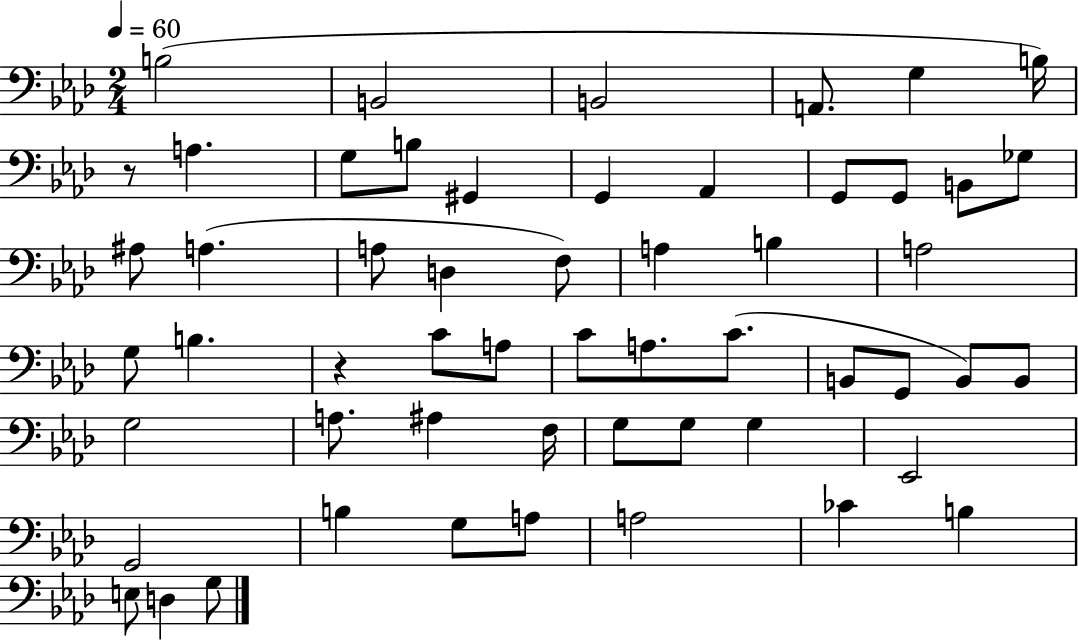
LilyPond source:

{
  \clef bass
  \numericTimeSignature
  \time 2/4
  \key aes \major
  \tempo 4 = 60
  b2( | b,2 | b,2 | a,8. g4 b16) | \break r8 a4. | g8 b8 gis,4 | g,4 aes,4 | g,8 g,8 b,8 ges8 | \break ais8 a4.( | a8 d4 f8) | a4 b4 | a2 | \break g8 b4. | r4 c'8 a8 | c'8 a8. c'8.( | b,8 g,8 b,8) b,8 | \break g2 | a8. ais4 f16 | g8 g8 g4 | ees,2 | \break g,2 | b4 g8 a8 | a2 | ces'4 b4 | \break e8 d4 g8 | \bar "|."
}